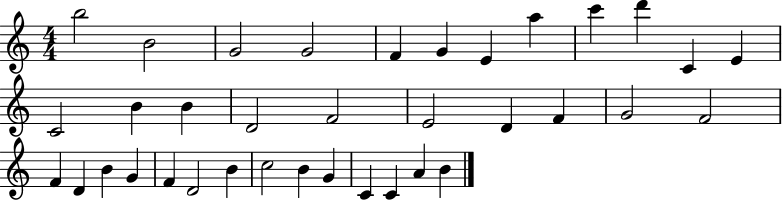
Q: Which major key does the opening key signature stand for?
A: C major